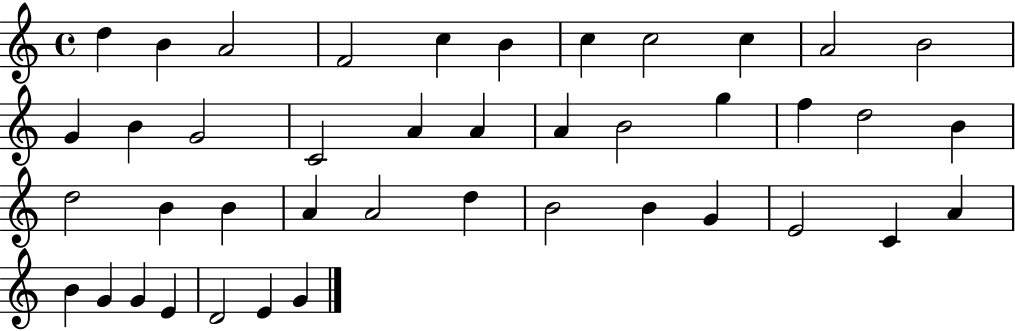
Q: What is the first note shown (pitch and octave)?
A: D5